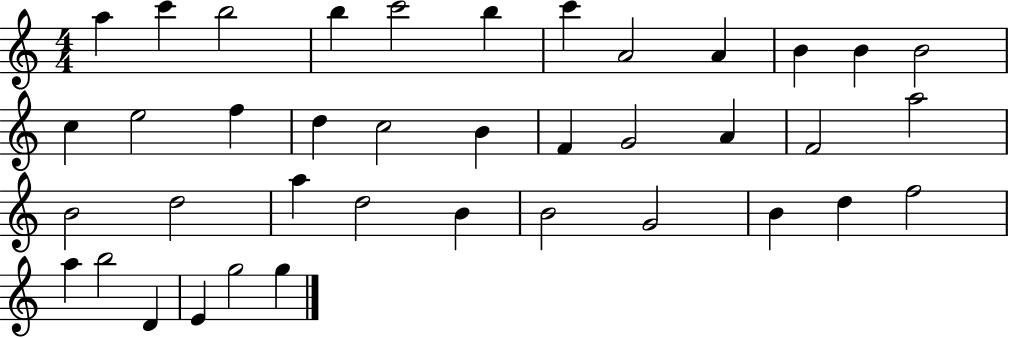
X:1
T:
M:4/4
L:1/8
K:C
a2 c'2 b4 | b2 c'4 b2 | c'2 A4 A2 | B2 B2 B4 |
c2 e4 f2 | d2 c4 B2 | F2 G4 A2 | F4 a4 |
B4 d4 | a2 d4 B2 | B4 G4 | B2 d2 f4 |
a2 b4 D2 | E2 g4 g2 |]